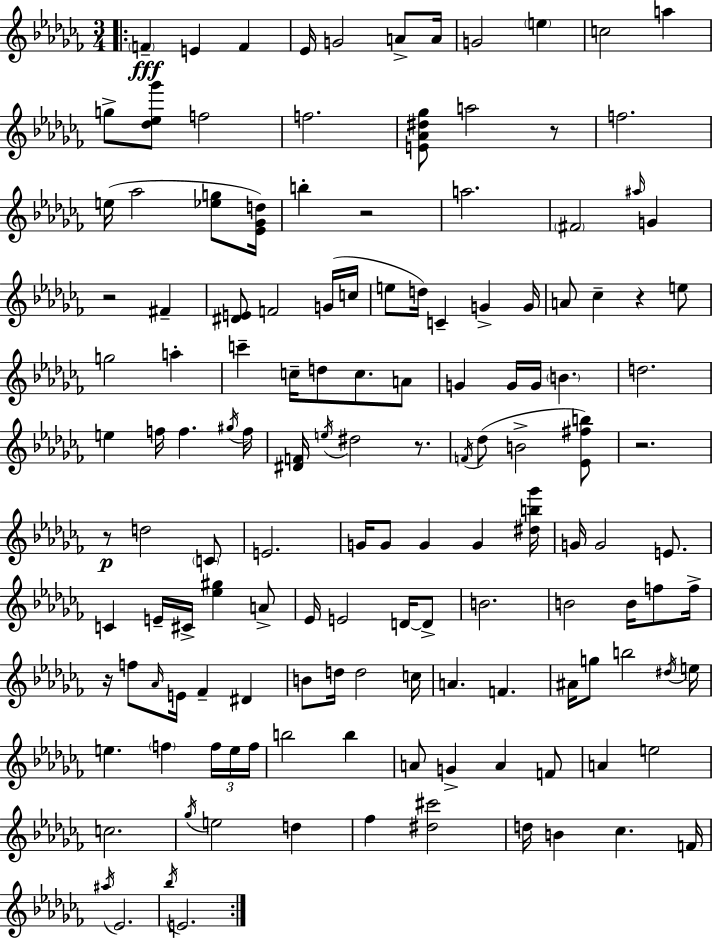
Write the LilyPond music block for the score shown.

{
  \clef treble
  \numericTimeSignature
  \time 3/4
  \key aes \minor
  \repeat volta 2 { \bar ".|:" \parenthesize f'4--\fff e'4 f'4 | ees'16 g'2 a'8-> a'16 | g'2 \parenthesize e''4 | c''2 a''4 | \break g''8-> <des'' ees'' ges'''>8 f''2 | f''2. | <e' aes' dis'' ges''>8 a''2 r8 | f''2. | \break e''16( aes''2 <ees'' g''>8 <ees' ges' d''>16) | b''4-. r2 | a''2. | \parenthesize fis'2 \grace { ais''16 } g'4 | \break r2 fis'4-- | <dis' e'>8 f'2 g'16( c''16 | e''8 d''16) c'4-- g'4-> g'16 | a'8 ces''4-- r4 e''8 | \break g''2 a''4-. | c'''4-- c''16-- d''8 c''8. a'8 | g'4 g'16 g'16 \parenthesize b'4. | d''2. | \break e''4 f''16 f''4. \acciaccatura { gis''16 } f''16 | <dis' f'>16 \acciaccatura { e''16 } dis''2 r8. | \acciaccatura { f'16 }( des''8 b'2-> <ees' fis'' b''>8) | r2. | \break r8\p d''2 \parenthesize c'8 | e'2. | g'16 g'8 g'4 g'4 <dis'' b'' ges'''>16 | g'16 g'2 e'8. | \break c'4 e'16-- cis'16-> <ees'' gis''>4 a'8-> | ees'16 e'2 d'16~ d'8-> | b'2. | b'2 b'16 f''8 f''16-> | \break r16 f''8 \grace { aes'16 } e'16 fes'4-- dis'4 | b'8 d''16 d''2 c''16 | a'4. f'4. | ais'16 g''8 b''2 \acciaccatura { dis''16 } e''16 | \break e''4. \parenthesize f''4 \tuplet 3/2 { f''16 e''16 f''16 } | b''2 b''4 | a'8 g'4-> a'4 f'8 | a'4 e''2 | \break c''2. | \acciaccatura { ges''16 } e''2 d''4 | fes''4 <dis'' cis'''>2 | d''16 b'4 ces''4. f'16 | \break \acciaccatura { ais''16 } ees'2. | \acciaccatura { bes''16 } e'2. | }
}